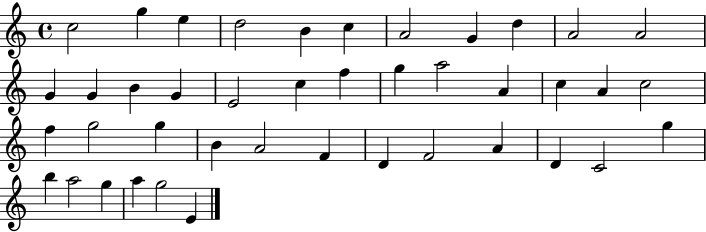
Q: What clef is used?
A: treble